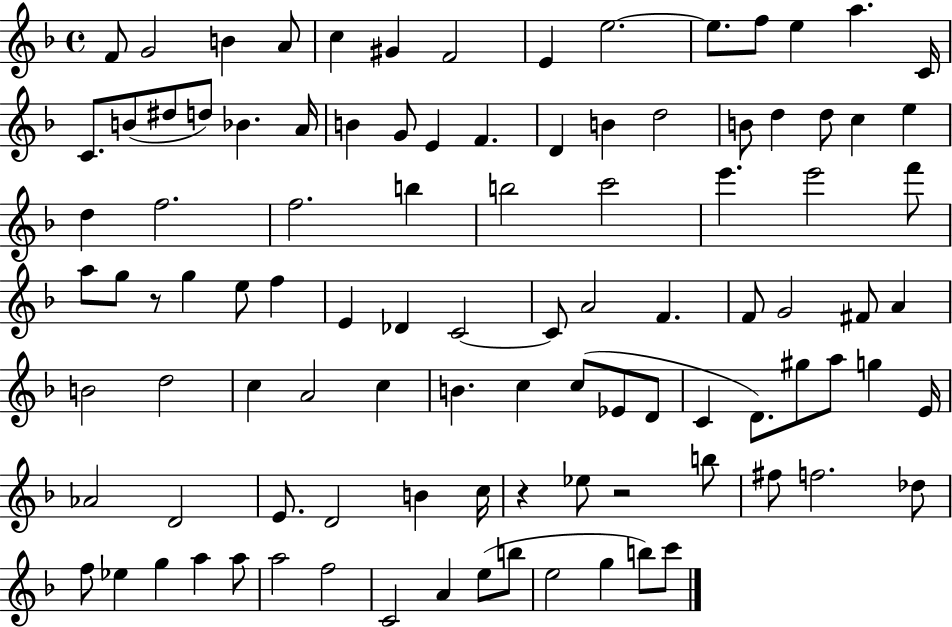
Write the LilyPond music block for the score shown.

{
  \clef treble
  \time 4/4
  \defaultTimeSignature
  \key f \major
  f'8 g'2 b'4 a'8 | c''4 gis'4 f'2 | e'4 e''2.~ | e''8. f''8 e''4 a''4. c'16 | \break c'8. b'8( dis''8 d''8) bes'4. a'16 | b'4 g'8 e'4 f'4. | d'4 b'4 d''2 | b'8 d''4 d''8 c''4 e''4 | \break d''4 f''2. | f''2. b''4 | b''2 c'''2 | e'''4. e'''2 f'''8 | \break a''8 g''8 r8 g''4 e''8 f''4 | e'4 des'4 c'2~ | c'8 a'2 f'4. | f'8 g'2 fis'8 a'4 | \break b'2 d''2 | c''4 a'2 c''4 | b'4. c''4 c''8( ees'8 d'8 | c'4 d'8.) gis''8 a''8 g''4 e'16 | \break aes'2 d'2 | e'8. d'2 b'4 c''16 | r4 ees''8 r2 b''8 | fis''8 f''2. des''8 | \break f''8 ees''4 g''4 a''4 a''8 | a''2 f''2 | c'2 a'4 e''8( b''8 | e''2 g''4 b''8) c'''8 | \break \bar "|."
}